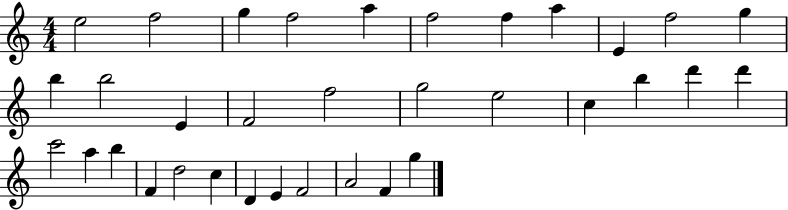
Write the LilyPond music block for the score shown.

{
  \clef treble
  \numericTimeSignature
  \time 4/4
  \key c \major
  e''2 f''2 | g''4 f''2 a''4 | f''2 f''4 a''4 | e'4 f''2 g''4 | \break b''4 b''2 e'4 | f'2 f''2 | g''2 e''2 | c''4 b''4 d'''4 d'''4 | \break c'''2 a''4 b''4 | f'4 d''2 c''4 | d'4 e'4 f'2 | a'2 f'4 g''4 | \break \bar "|."
}